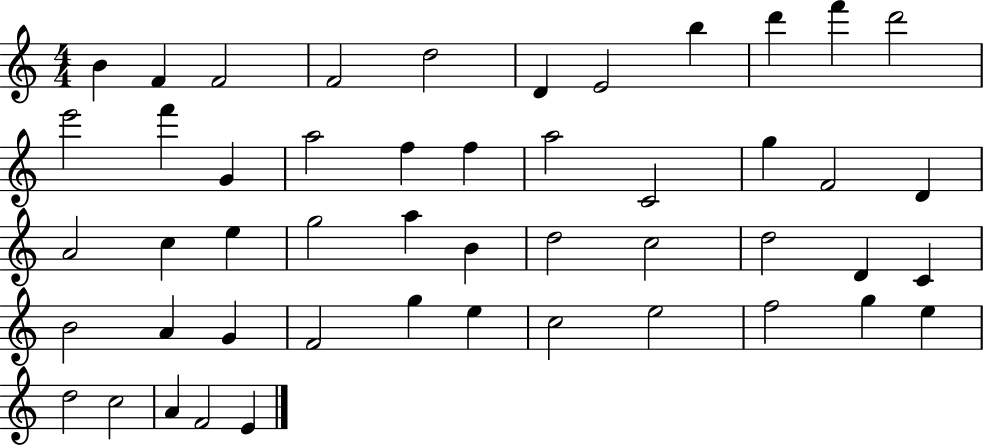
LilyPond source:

{
  \clef treble
  \numericTimeSignature
  \time 4/4
  \key c \major
  b'4 f'4 f'2 | f'2 d''2 | d'4 e'2 b''4 | d'''4 f'''4 d'''2 | \break e'''2 f'''4 g'4 | a''2 f''4 f''4 | a''2 c'2 | g''4 f'2 d'4 | \break a'2 c''4 e''4 | g''2 a''4 b'4 | d''2 c''2 | d''2 d'4 c'4 | \break b'2 a'4 g'4 | f'2 g''4 e''4 | c''2 e''2 | f''2 g''4 e''4 | \break d''2 c''2 | a'4 f'2 e'4 | \bar "|."
}